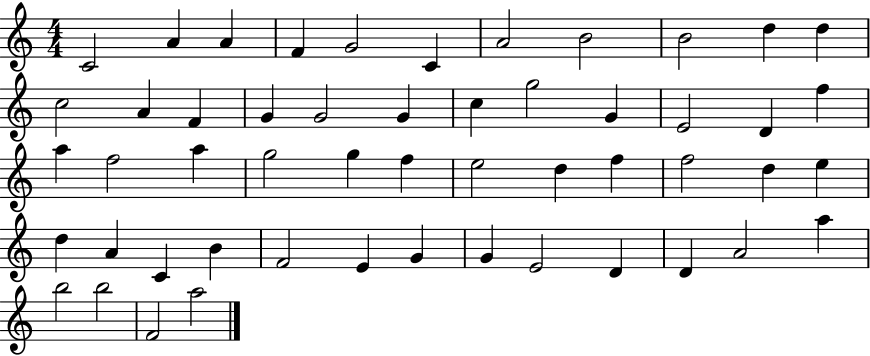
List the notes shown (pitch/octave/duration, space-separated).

C4/h A4/q A4/q F4/q G4/h C4/q A4/h B4/h B4/h D5/q D5/q C5/h A4/q F4/q G4/q G4/h G4/q C5/q G5/h G4/q E4/h D4/q F5/q A5/q F5/h A5/q G5/h G5/q F5/q E5/h D5/q F5/q F5/h D5/q E5/q D5/q A4/q C4/q B4/q F4/h E4/q G4/q G4/q E4/h D4/q D4/q A4/h A5/q B5/h B5/h F4/h A5/h